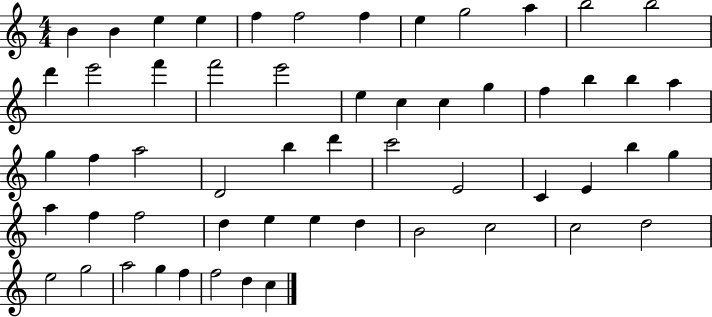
X:1
T:
M:4/4
L:1/8
K:C
B2 B2 e2 e2 | f2 f4 f2 | e2 g4 a2 | b4 b4 |
d'2 e'4 f'2 | f'4 e'4 | e2 c2 c2 g2 | f2 b2 b2 a2 |
g2 f2 a4 | D4 b2 d'2 | c'4 E4 | C2 E2 b2 g2 |
a2 f2 f4 | d2 e2 e2 d2 | B4 c4 | c4 d4 |
e4 g4 | a4 g2 f2 | f4 d2 c2 |]